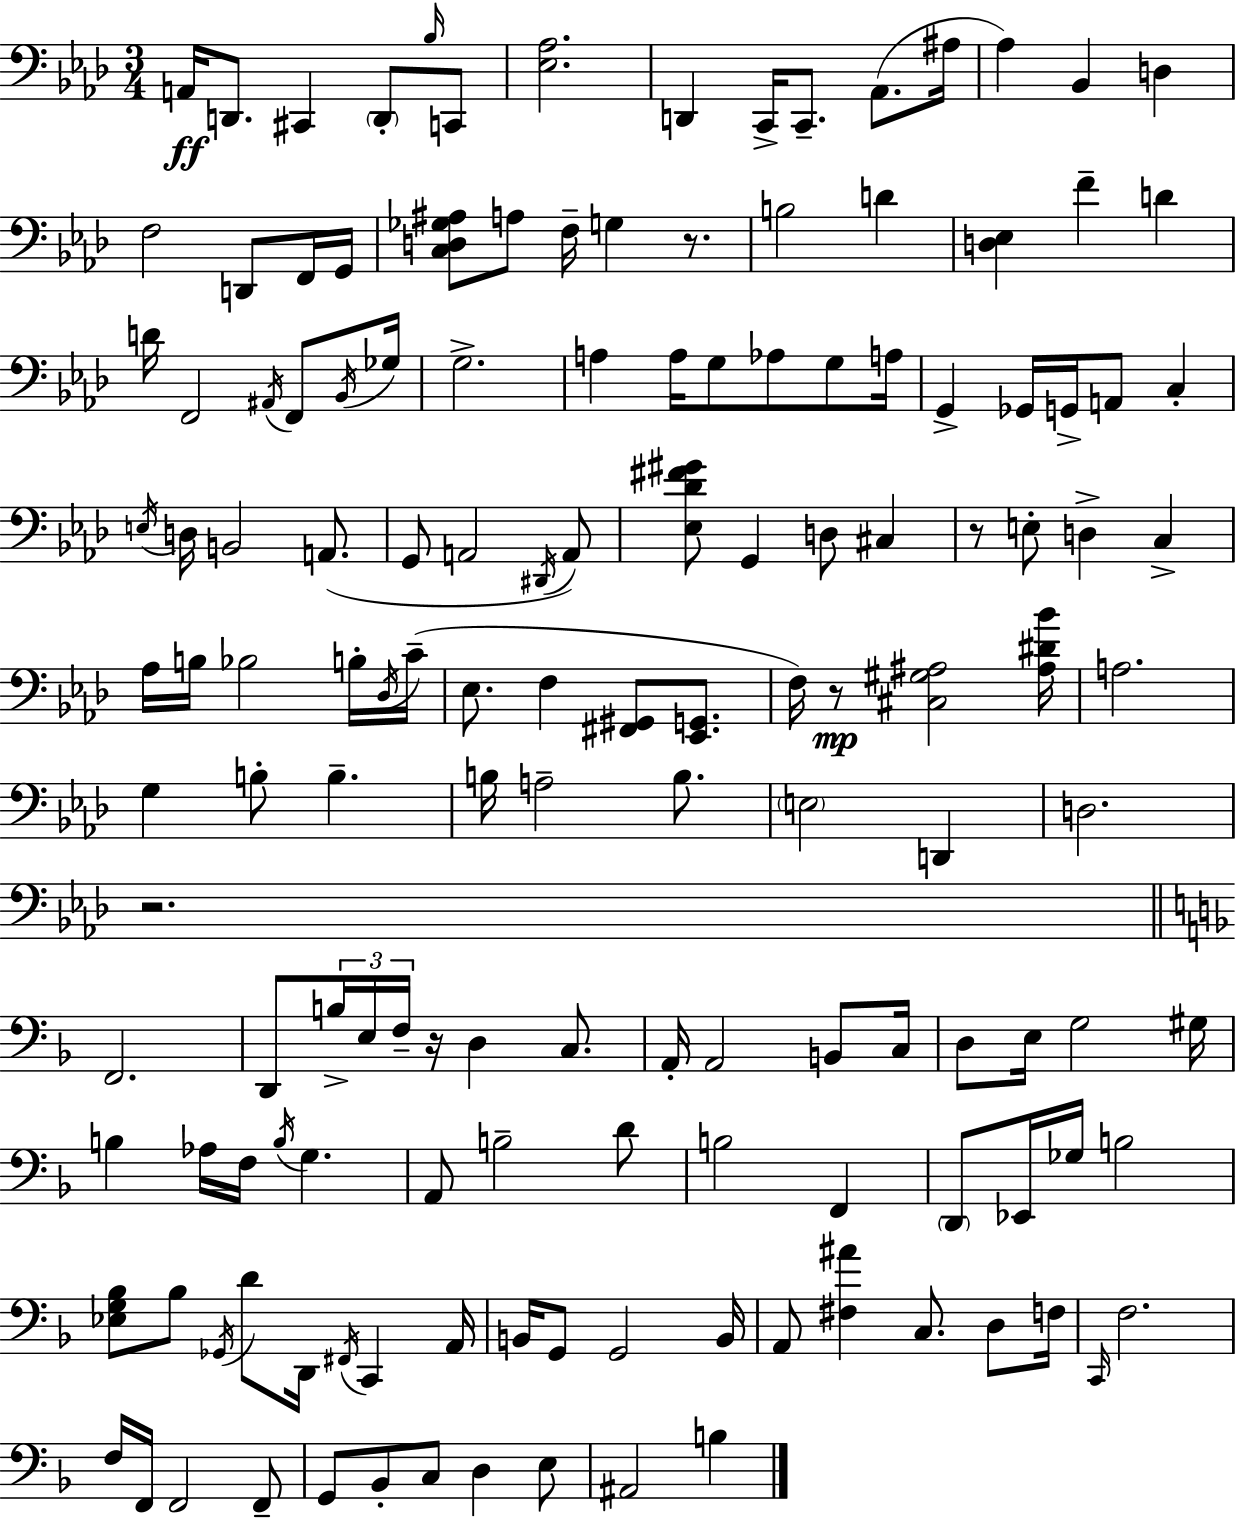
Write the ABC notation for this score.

X:1
T:
M:3/4
L:1/8
K:Fm clef=bass
!ff!=A,,/2 =D,,3/2 ^C,,2 .=D,, {B,/2} =C,, | [E,A,]6 | =D,,2 !accent!C,,/2 !tenuto!C,,3/2 (A,,3/2 ^A,/2 | A,2) B,,2 =D,2 |
F,4 =D,, F,,/2 G,,/2 | [C,=D,_G,^A,] =A, !tenuto!F,/2 =G,2 z3/2 | =B,4 =D2 | [=D,E,]2 !tenuto!F2 =D2 |
=D/2 F,,4 {/^A,,/2} F,, {/B,,/2} _G,/2 | !accent!G,6 | =A,2 =A,/2 G, _A, G, =A,/2 | !accent!G,,2 _G,,/2 !accent!=G,,/2 =A,, .C,2 |
{/=E,/2} =D,/2 =B,,4 (=A,,3/2 | G,, =A,,4 {/^D,,/2} =A,,) | [E,D^F^G] =G,,2 =D, ^C,2 | z .=E, !accent!=D,2 !accent!C,2 |
A,/2 =B,/2 _B,4 .=B,/2 {/D,/2} (!tenuto!C/2 | E,3/2 F,2 [^F,,^G,,] [E,,=G,,]3/2 | F,/2) !mp!z [^C,^G,^A,]4 [^A,^DB]/2 | =A,6 |
G,2 .=B, !tenuto!=B,3 | =B,/2 !tenuto!=A,4 =B,3/2 | =E,4 =D,,2 | =D,6 |
z6 ||
K:F clef=bass
F,,6 | D,, (3!accent!=B,/2 E,/2 !tenuto!F,/2 z/2 D,2 C,3/2 | .A,,/2 A,,4 =B,, C,/2 | D, E,/2 G,4 ^G,/2 |
=B,2 _A,/2 F,/2 {/=B,/2} G,3 | A,, !tenuto!=B,4 D | =B,4 F,,2 | D,, _E,,/2 _G,/2 =B,4 |
[_E,G,B,] B, {/_G,,/2} D D,,/2 {/^F,,/2} C,,2 A,,/2 | =B,,/2 G,, G,,4 =B,,/2 | A,, [^F,^A]2 C,3/2 D, =F,/2 | {C,,/2} F,6 |
F,/2 F,,/2 F,,4 !tenuto!F,, | G,, .B,, C, D,2 E, | ^A,,4 =B,2 |]